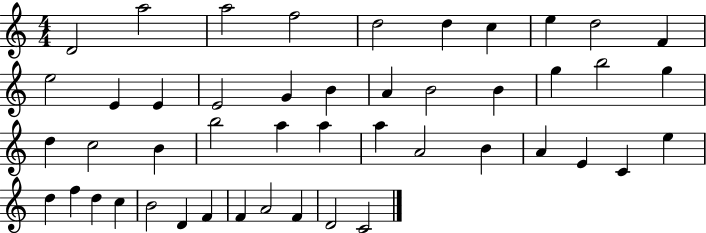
D4/h A5/h A5/h F5/h D5/h D5/q C5/q E5/q D5/h F4/q E5/h E4/q E4/q E4/h G4/q B4/q A4/q B4/h B4/q G5/q B5/h G5/q D5/q C5/h B4/q B5/h A5/q A5/q A5/q A4/h B4/q A4/q E4/q C4/q E5/q D5/q F5/q D5/q C5/q B4/h D4/q F4/q F4/q A4/h F4/q D4/h C4/h